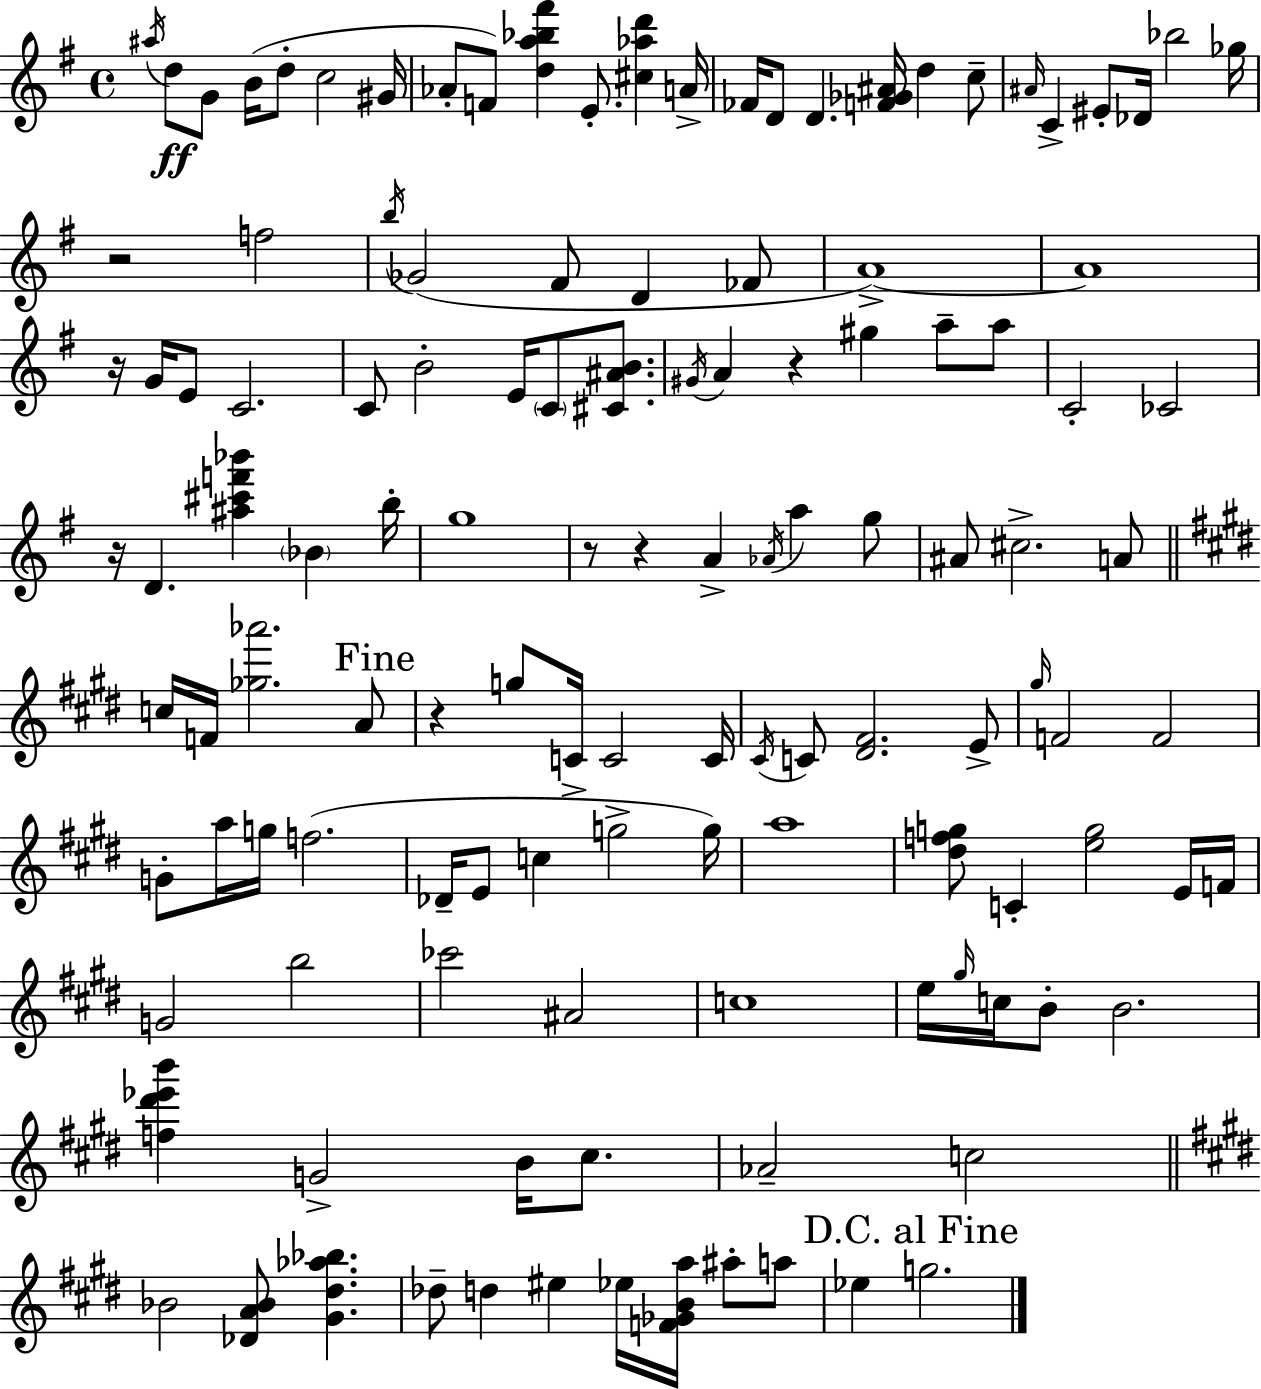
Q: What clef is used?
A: treble